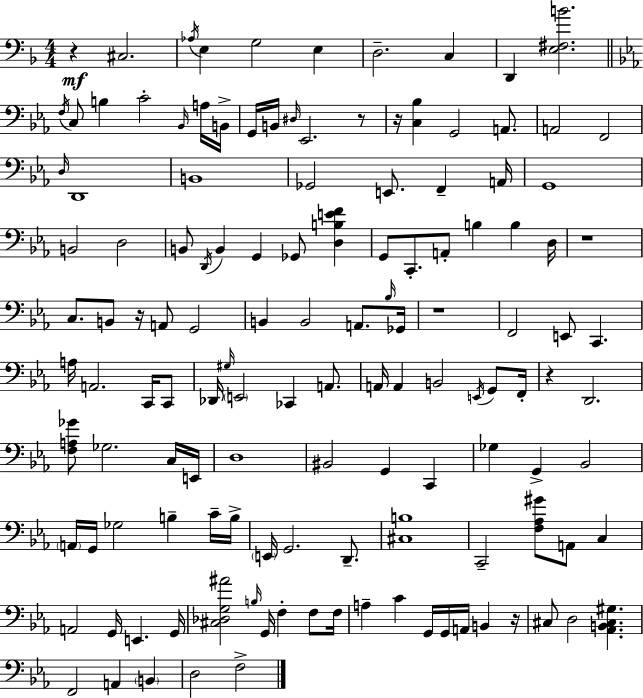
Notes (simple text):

R/q C#3/h. {Ab3/s} E3/q G3/h E3/q D3/h. C3/q D2/q [E3,F#3,B4]/h. {F3/s} C3/e B3/q C4/h {Bb2/s} A3/s B2/s G2/s B2/s {D#3/s} Eb2/h. R/e R/s [C3,Bb3]/q G2/h A2/e. A2/h F2/h {D3/s} D2/w B2/w Gb2/h E2/e. F2/q A2/s G2/w B2/h D3/h B2/e {D2/s} B2/q G2/q Gb2/e [D3,B3,E4,F4]/q G2/e C2/e. A2/e B3/q B3/q D3/s R/w C3/e. B2/e R/s A2/e G2/h B2/q B2/h A2/e. {Bb3/s} Gb2/s R/w F2/h E2/e C2/q. A3/s A2/h. C2/s C2/e Db2/s {G#3/s} E2/h Cb2/q A2/e. A2/s A2/q B2/h {E2/s} G2/e F2/s R/q D2/h. [F3,A3,Gb4]/e Gb3/h. C3/s E2/s D3/w B#2/h G2/q C2/q Gb3/q G2/q Bb2/h A2/s G2/s Gb3/h B3/q C4/s B3/s E2/s G2/h. D2/e. [C#3,B3]/w C2/h [F3,Ab3,G#4]/e A2/e C3/q A2/h G2/s E2/q. G2/s [C#3,Db3,G3,A#4]/h {B3/s} G2/s F3/q F3/e F3/s A3/q C4/q G2/s G2/s A2/s B2/q R/s C#3/e D3/h [Ab2,B2,C#3,G#3]/q. F2/h A2/q B2/q D3/h F3/h